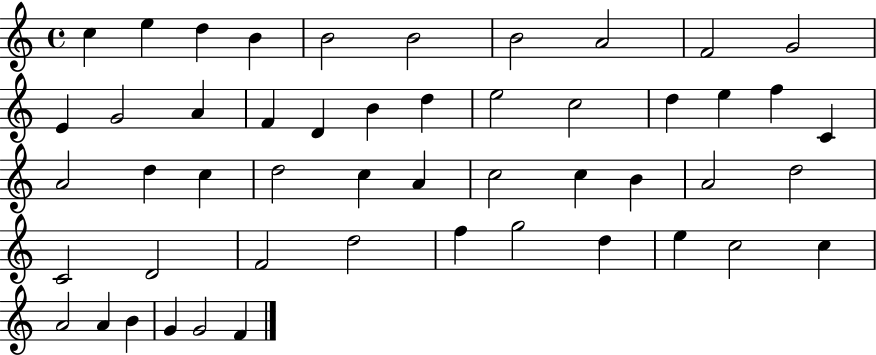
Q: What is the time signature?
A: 4/4